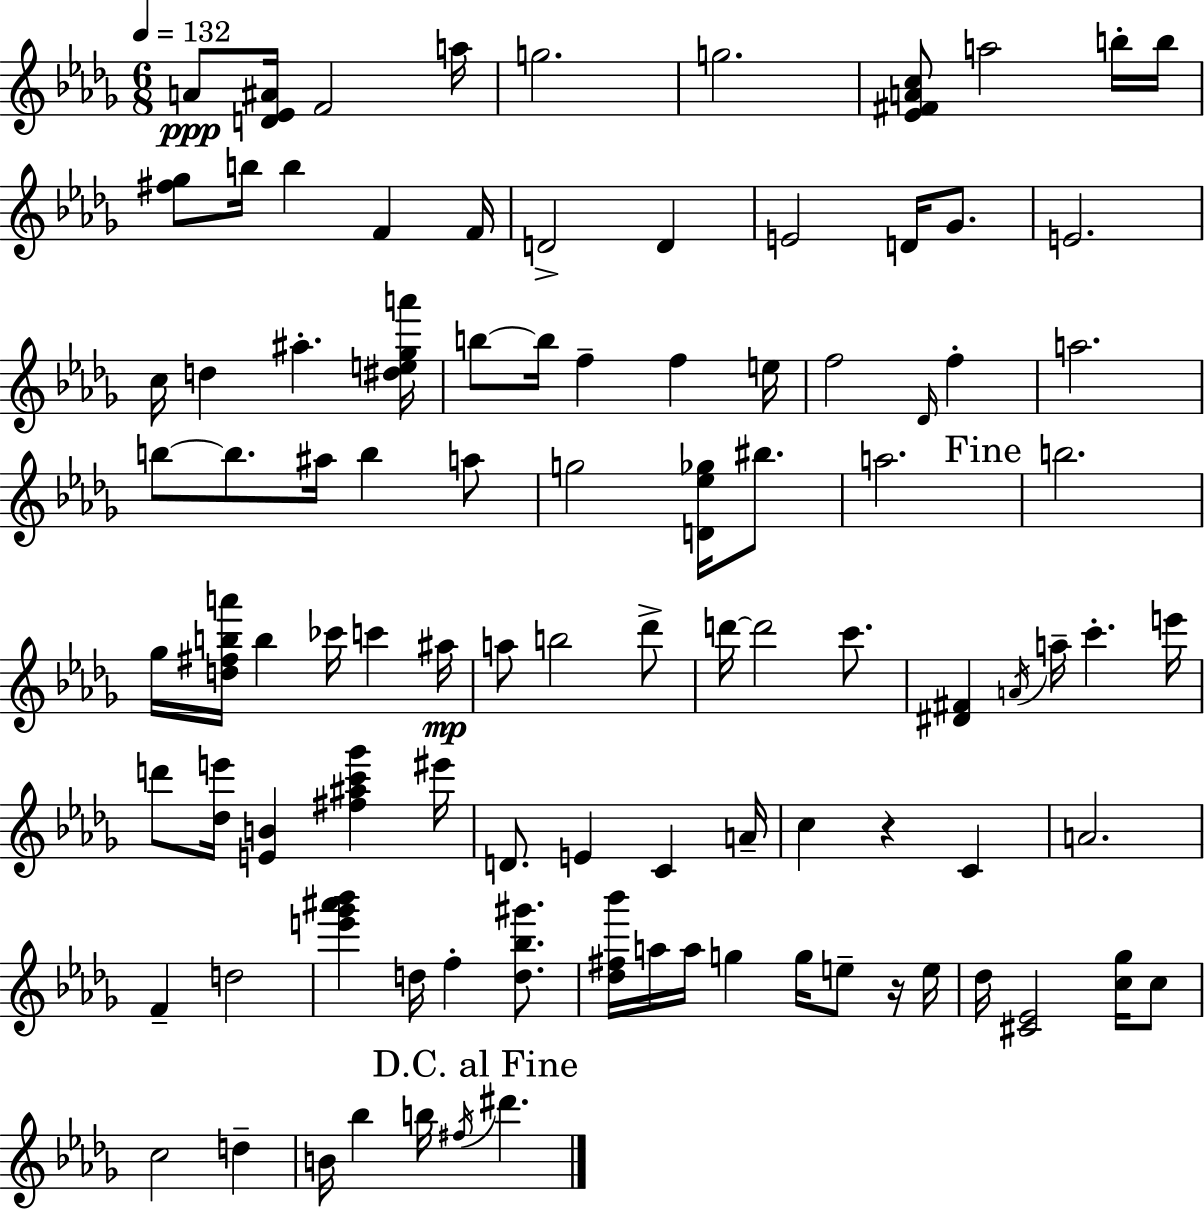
X:1
T:
M:6/8
L:1/8
Q:1/4=132
K:Bbm
!ppp!=A [=DE^A]/2 F4 =a/2 | =g6 | =g6 | [E^F=Ac] =a4 .=b/2 =b/2 |
[^fg] =b/2 =b2 =F2 =F/2 | !accent!=D4 =D2 | =E4 =D/2 G3/2 | =E6 |
c/2 =d2 .^a3 [^d=eg=a']/2 | =b- =b/2 !tenuto!f2 f2 =e/2 | f4 {D/2} .f2 | =a6 |
=b- =b3/2 ^a/2 =b2 =a | =g4 [=De_g]/2 ^b3/2 | =a6 "^Fine"| =b6 |
g/2 [=d^f=b=a']/2 =b2 _c'/2 =c'2 !mp!^a/2 | =a =b4 !accent!d' | =d'/2- =d'4 c'3/2 | [^D^F]2 {/=A/2} !tenuto!=a/2 .c'3 =e'/2 |
=d' [_d=e']/2 [=E=B]2 [^f^ac'g']2 ^e'/2 | =D3/2 =E2 C2 !tenuto!=A/2 | c2 z2 C2 | =A6 |
!tenuto!F2 =d4 | [=e'g'^a'b']2 =d/2 .f2 [=db^g']3/2 | [d^fb']/2 =a/2 =a/2 =g2 =g/2 !tenuto!=e z/2 =e/2 | d/2 [^CE]4 [=cg]/2 =c |
c4 !tenuto!=d2 | =B/2 _b2 =b/2 {/^f/2} ^d'3 "^D.C. al Fine"|]